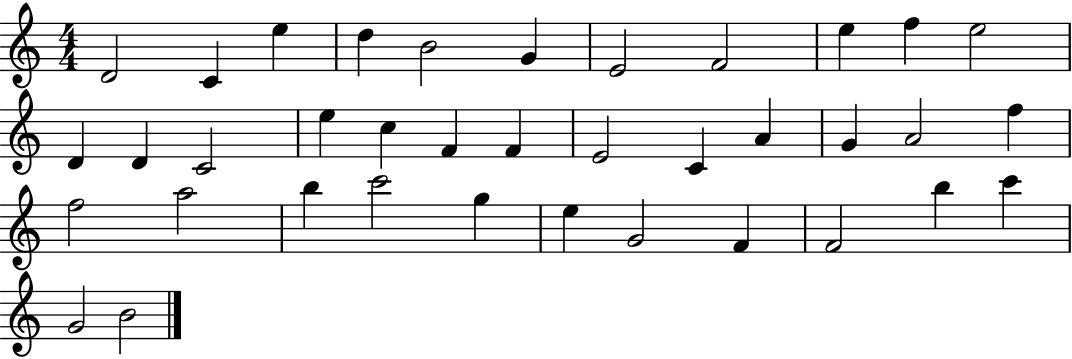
{
  \clef treble
  \numericTimeSignature
  \time 4/4
  \key c \major
  d'2 c'4 e''4 | d''4 b'2 g'4 | e'2 f'2 | e''4 f''4 e''2 | \break d'4 d'4 c'2 | e''4 c''4 f'4 f'4 | e'2 c'4 a'4 | g'4 a'2 f''4 | \break f''2 a''2 | b''4 c'''2 g''4 | e''4 g'2 f'4 | f'2 b''4 c'''4 | \break g'2 b'2 | \bar "|."
}